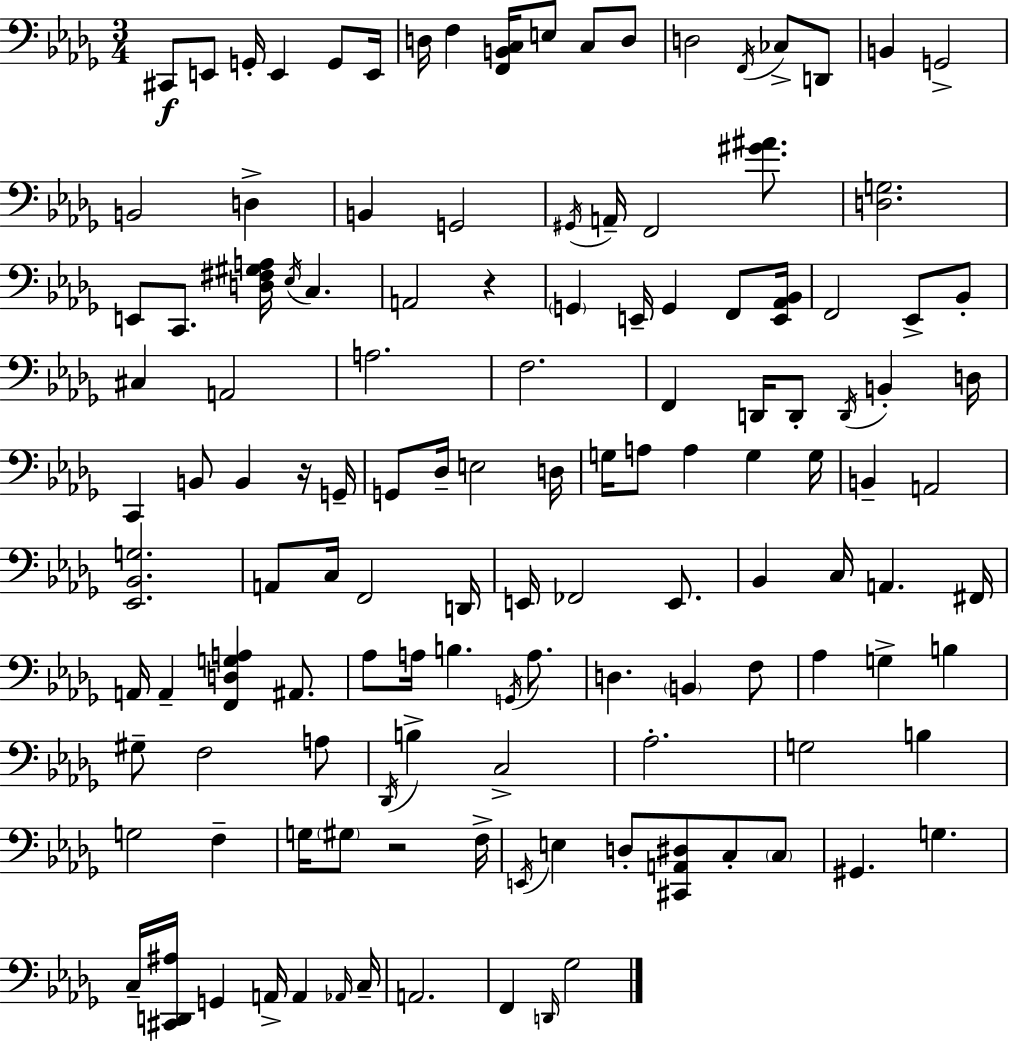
C#2/e E2/e G2/s E2/q G2/e E2/s D3/s F3/q [F2,B2,C3]/s E3/e C3/e D3/e D3/h {F2/s} Cb3/e D2/e B2/q G2/h B2/h D3/q B2/q G2/h {G#2/s} A2/s F2/h [G#4,A#4]/e. [D3,G3]/h. E2/e C2/e. [D3,F#3,G#3,A3]/s {Eb3/s} C3/q. A2/h R/q G2/q E2/s G2/q F2/e [E2,Ab2,Bb2]/s F2/h Eb2/e Bb2/e C#3/q A2/h A3/h. F3/h. F2/q D2/s D2/e {D2/s} B2/q D3/s C2/q B2/e B2/q R/s G2/s G2/e Db3/s E3/h D3/s G3/s A3/e A3/q G3/q G3/s B2/q A2/h [Eb2,Bb2,G3]/h. A2/e C3/s F2/h D2/s E2/s Fb2/h E2/e. Bb2/q C3/s A2/q. F#2/s A2/s A2/q [F2,D3,G3,A3]/q A#2/e. Ab3/e A3/s B3/q. {G2/s} A3/e. D3/q. B2/q F3/e Ab3/q G3/q B3/q G#3/e F3/h A3/e {Db2/s} B3/q C3/h Ab3/h. G3/h B3/q G3/h F3/q G3/s G#3/e R/h F3/s {E2/s} E3/q D3/e [C#2,A2,D#3]/e C3/e C3/e G#2/q. G3/q. C3/s [C#2,D2,A#3]/s G2/q A2/s A2/q {Ab2/s} C3/s A2/h. F2/q {D2/s} Gb3/h